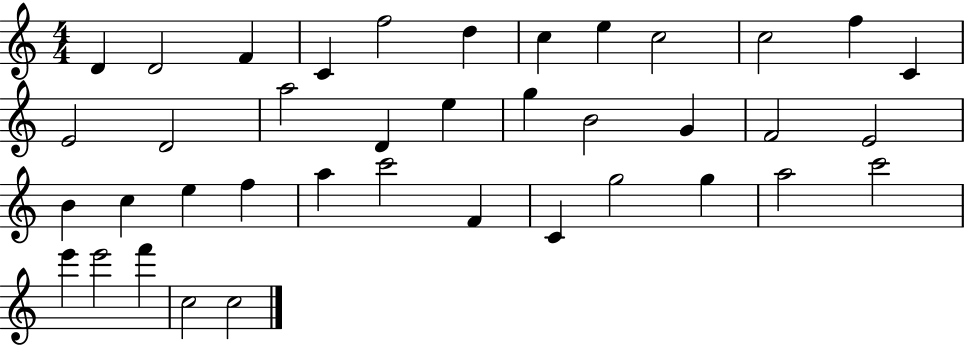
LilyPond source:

{
  \clef treble
  \numericTimeSignature
  \time 4/4
  \key c \major
  d'4 d'2 f'4 | c'4 f''2 d''4 | c''4 e''4 c''2 | c''2 f''4 c'4 | \break e'2 d'2 | a''2 d'4 e''4 | g''4 b'2 g'4 | f'2 e'2 | \break b'4 c''4 e''4 f''4 | a''4 c'''2 f'4 | c'4 g''2 g''4 | a''2 c'''2 | \break e'''4 e'''2 f'''4 | c''2 c''2 | \bar "|."
}